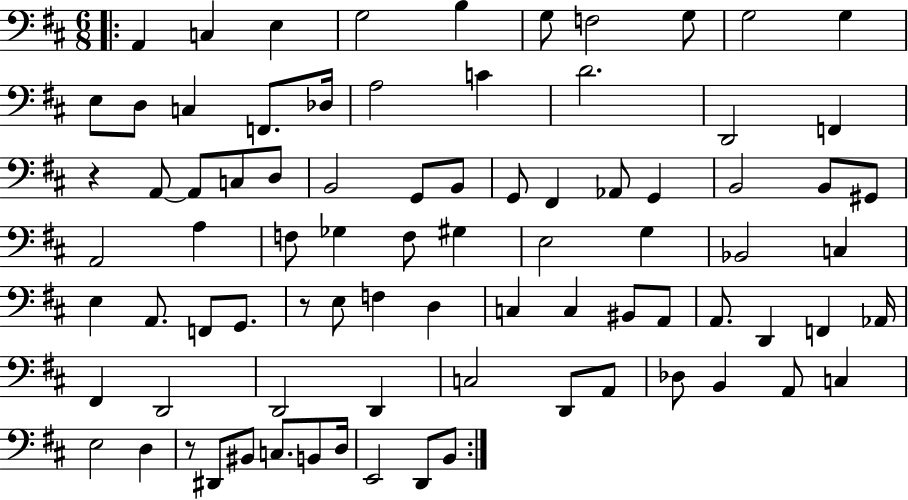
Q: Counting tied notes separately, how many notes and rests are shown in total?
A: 83